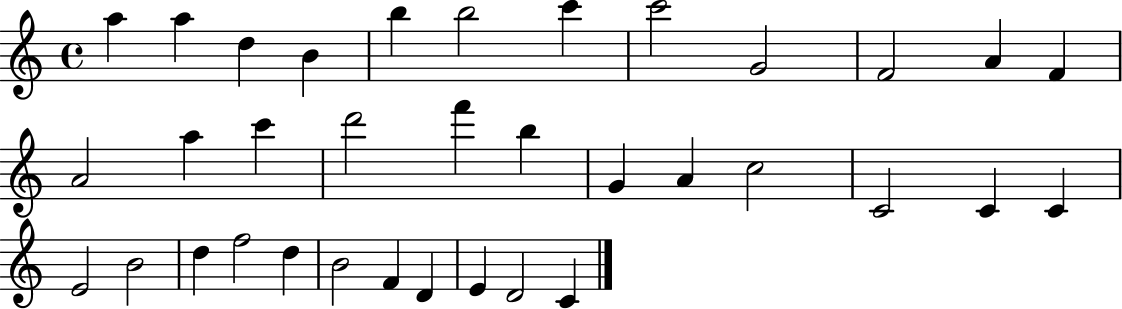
X:1
T:
M:C
L:1/8
K:C
a2 a2 d2 B2 | b2 b4 c'2 | c'4 G4 | F4 A2 F2 |
A4 a2 c'2 | d'4 f'2 b2 | G2 A2 c4 | C4 C2 C2 |
E4 B4 | d2 f4 d2 | B4 F2 D2 | E2 D4 C2 |]